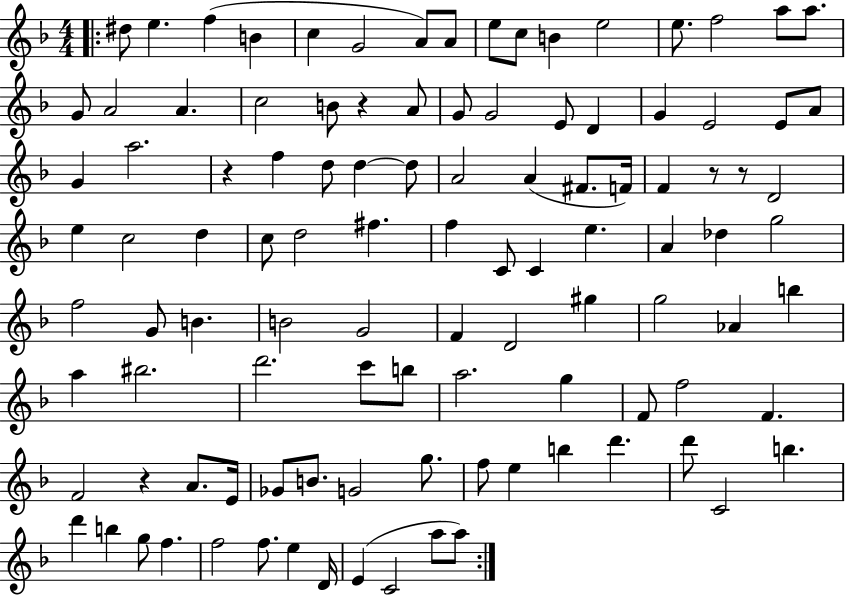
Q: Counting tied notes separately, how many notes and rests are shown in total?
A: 107